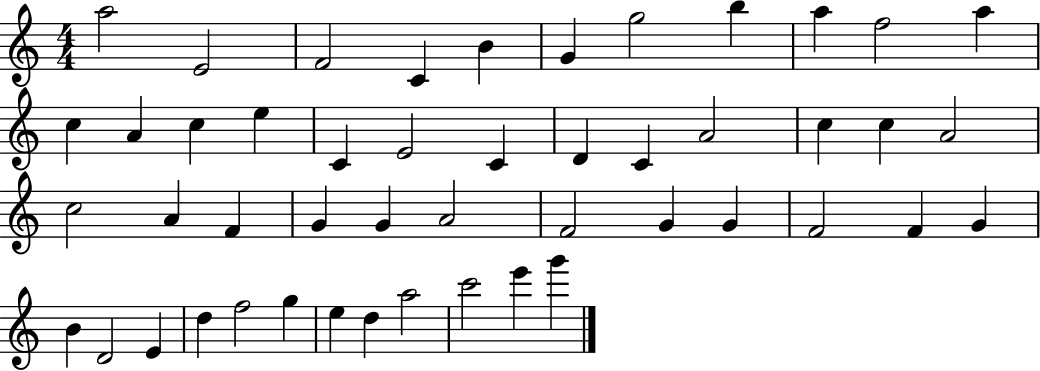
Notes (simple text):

A5/h E4/h F4/h C4/q B4/q G4/q G5/h B5/q A5/q F5/h A5/q C5/q A4/q C5/q E5/q C4/q E4/h C4/q D4/q C4/q A4/h C5/q C5/q A4/h C5/h A4/q F4/q G4/q G4/q A4/h F4/h G4/q G4/q F4/h F4/q G4/q B4/q D4/h E4/q D5/q F5/h G5/q E5/q D5/q A5/h C6/h E6/q G6/q